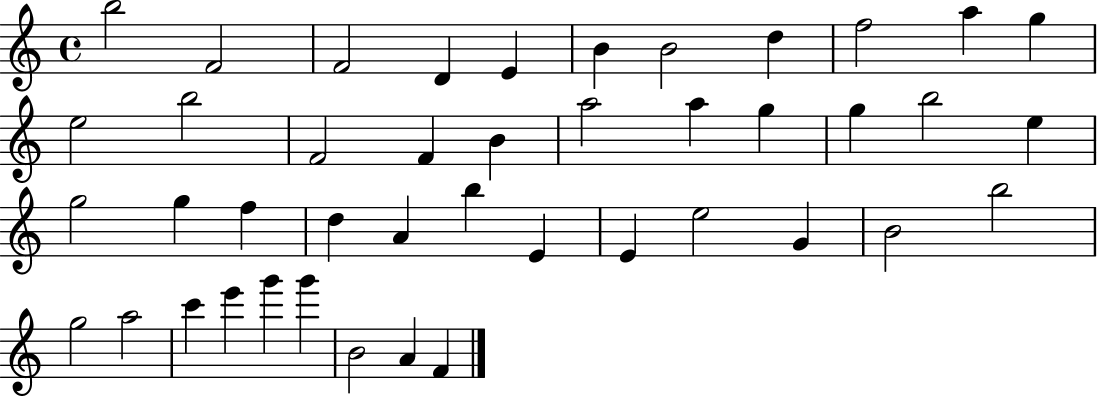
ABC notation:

X:1
T:
M:C
L:1/8
K:C
b4 F4 | F4 D2 E2 | B2 B4 d2 | f4 a2 g2 |
e4 b4 | F4 F2 B2 | a4 a2 g2 | g2 b4 e2 |
g4 g2 f2 | d2 A2 b2 E2 | E2 e4 G2 | B4 b4 |
g4 a4 | c'2 e'2 g'2 g'2 | B4 A2 F2 |]